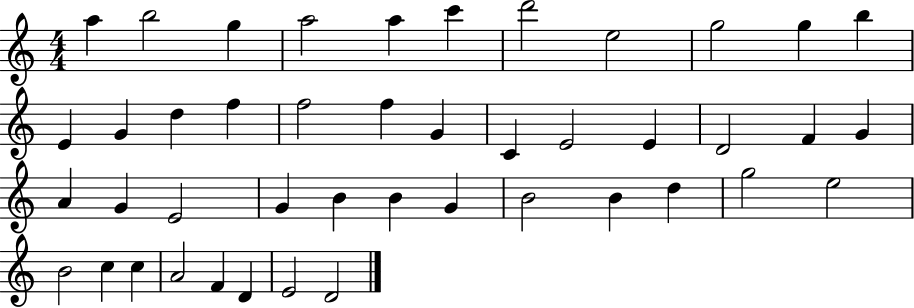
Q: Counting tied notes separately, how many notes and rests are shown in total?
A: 44